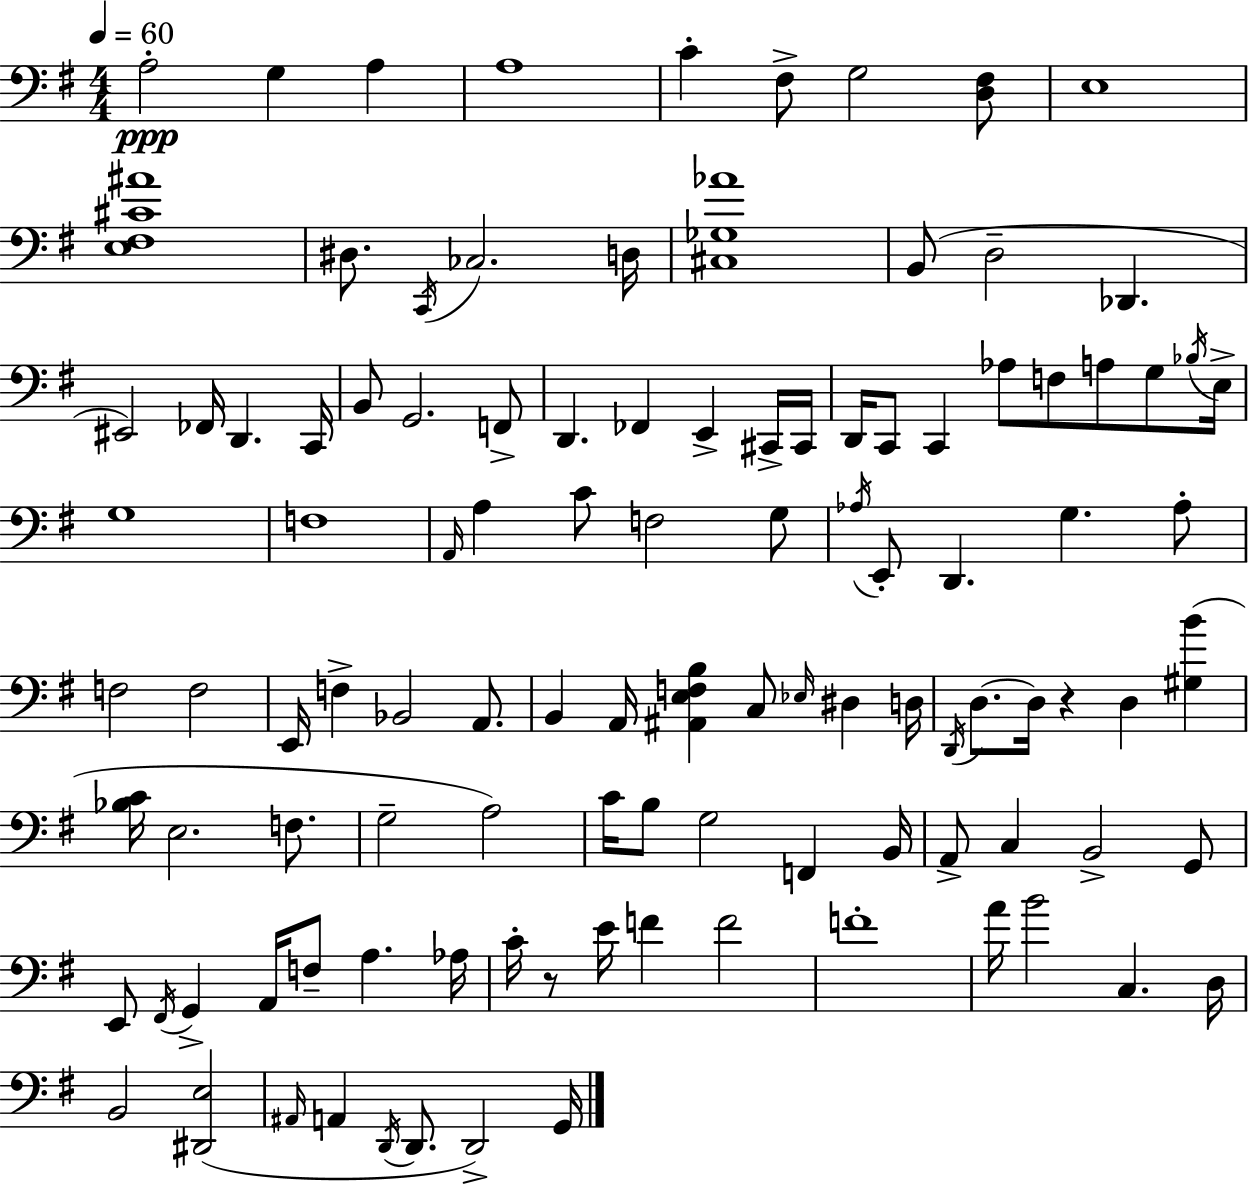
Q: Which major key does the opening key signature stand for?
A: G major